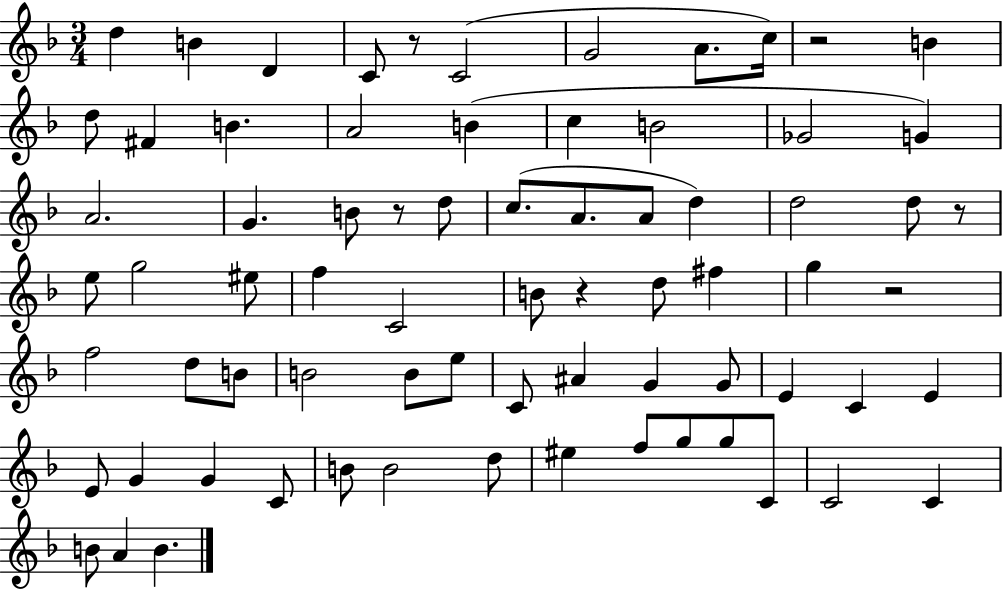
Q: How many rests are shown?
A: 6